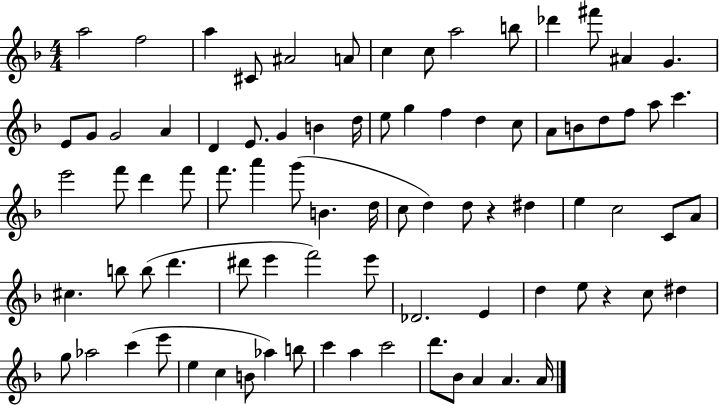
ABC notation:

X:1
T:
M:4/4
L:1/8
K:F
a4 f4 | a2 ^C ^A4 =A | c2 c a4 =b | _d'2 ^f' ^A2 G3 |
E G G4 A2 | D2 E3/2 G2 =B2 d/2 | e g2 f2 d2 c | A =B d f a c'3 |
e'4 f' d'2 f' | f'3/2 a'2 (g' =B3 d/2 | c d2) d z2 ^d2 | e2 c4 C A |
^c3 =b (=b d'3 | ^d' e'2 f'4) e' | _D6 E2 | d2 e z2 c ^d2 |
g _a4 (c'2 e' | e2 c2 =B _a2) =b | c'2 a2 c'4 | d'3/2 B A2 A3 A/2 |]